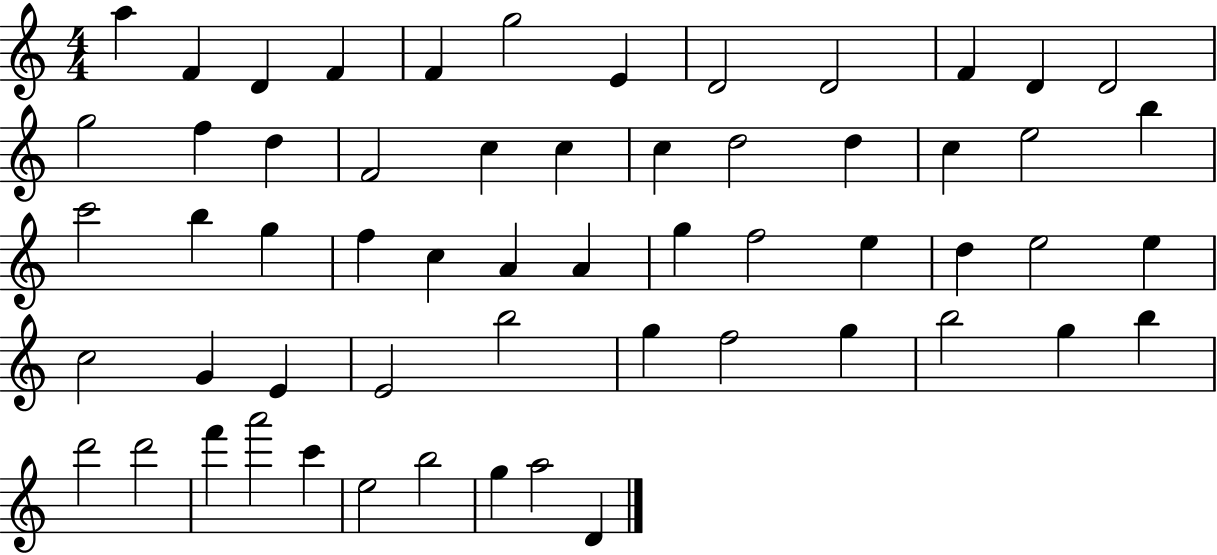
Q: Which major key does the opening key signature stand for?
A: C major